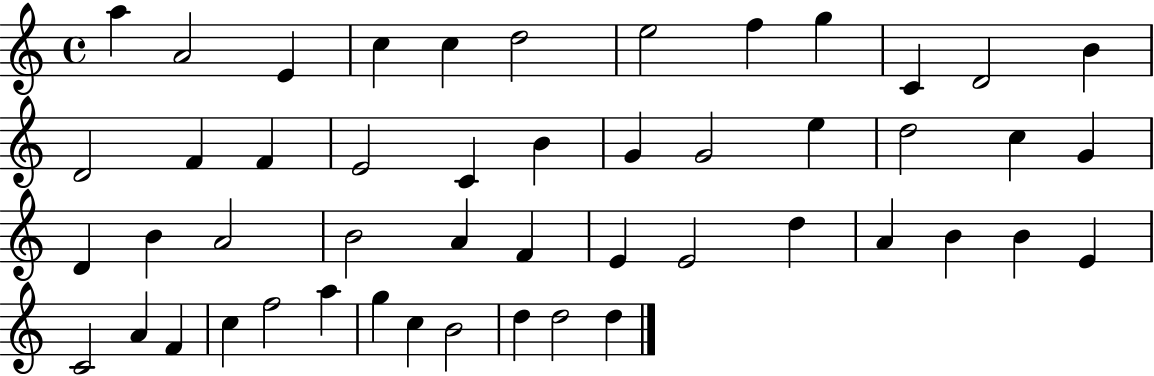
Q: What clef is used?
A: treble